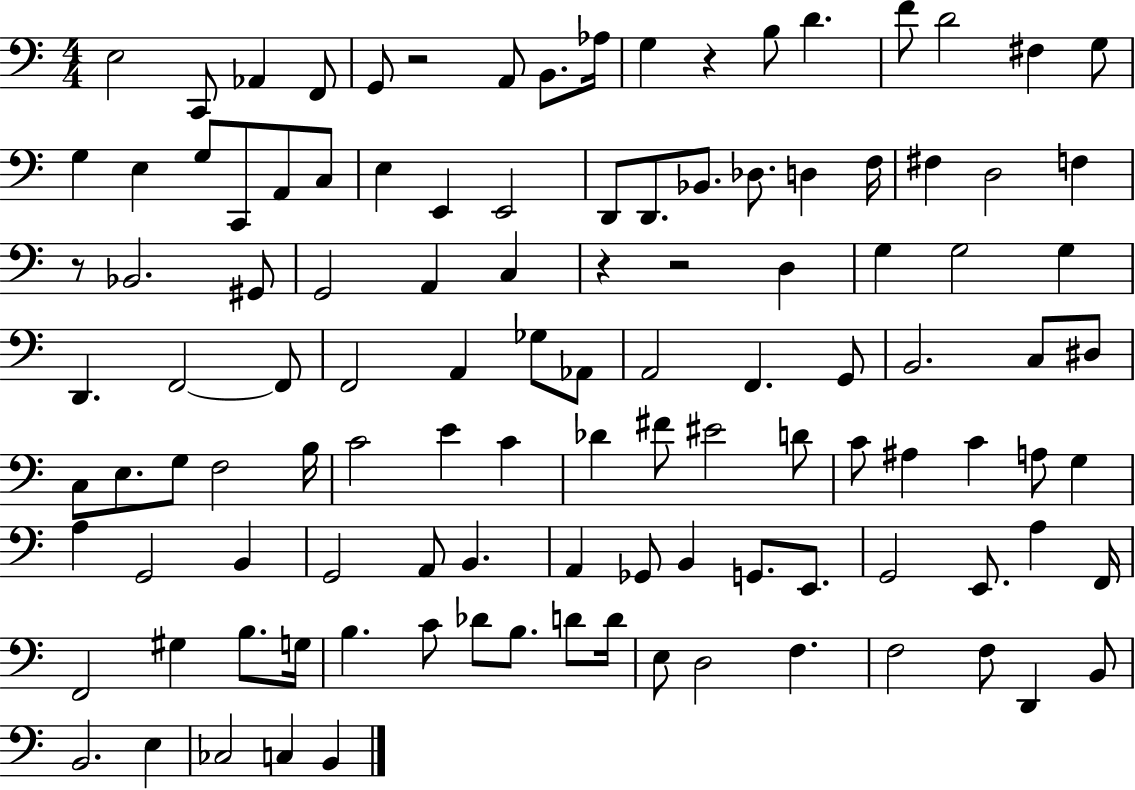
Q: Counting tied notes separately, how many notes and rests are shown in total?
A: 114